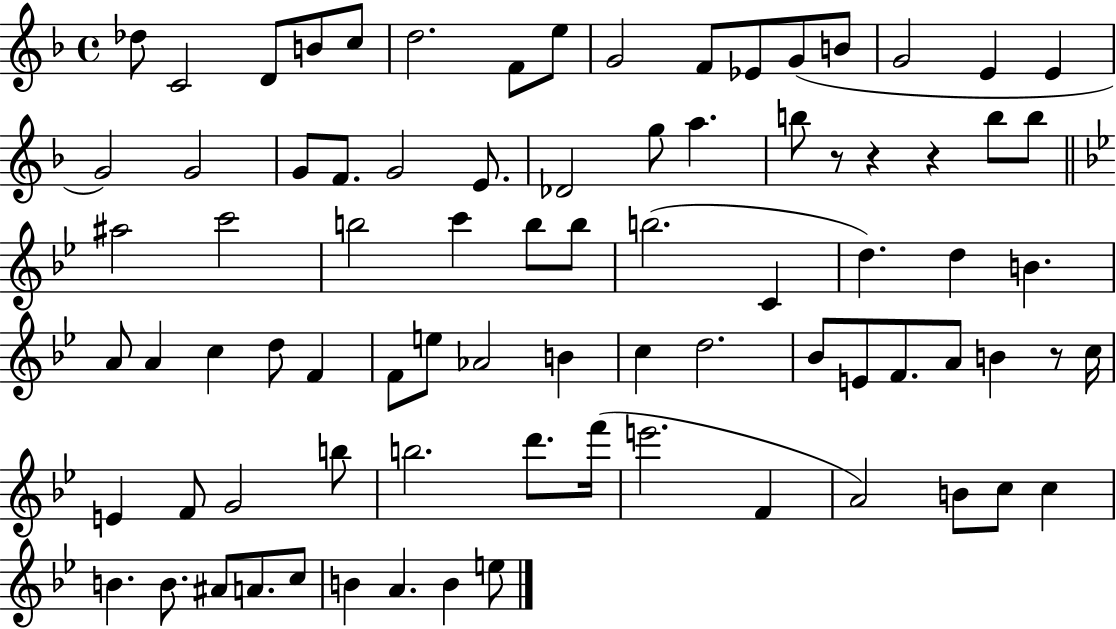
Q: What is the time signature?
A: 4/4